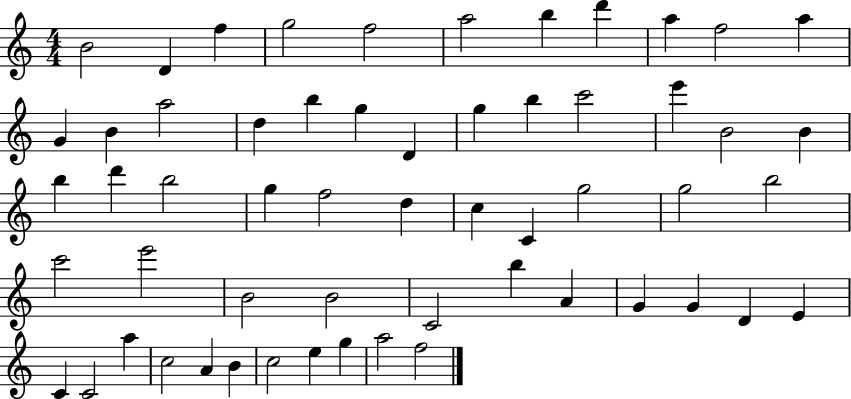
B4/h D4/q F5/q G5/h F5/h A5/h B5/q D6/q A5/q F5/h A5/q G4/q B4/q A5/h D5/q B5/q G5/q D4/q G5/q B5/q C6/h E6/q B4/h B4/q B5/q D6/q B5/h G5/q F5/h D5/q C5/q C4/q G5/h G5/h B5/h C6/h E6/h B4/h B4/h C4/h B5/q A4/q G4/q G4/q D4/q E4/q C4/q C4/h A5/q C5/h A4/q B4/q C5/h E5/q G5/q A5/h F5/h